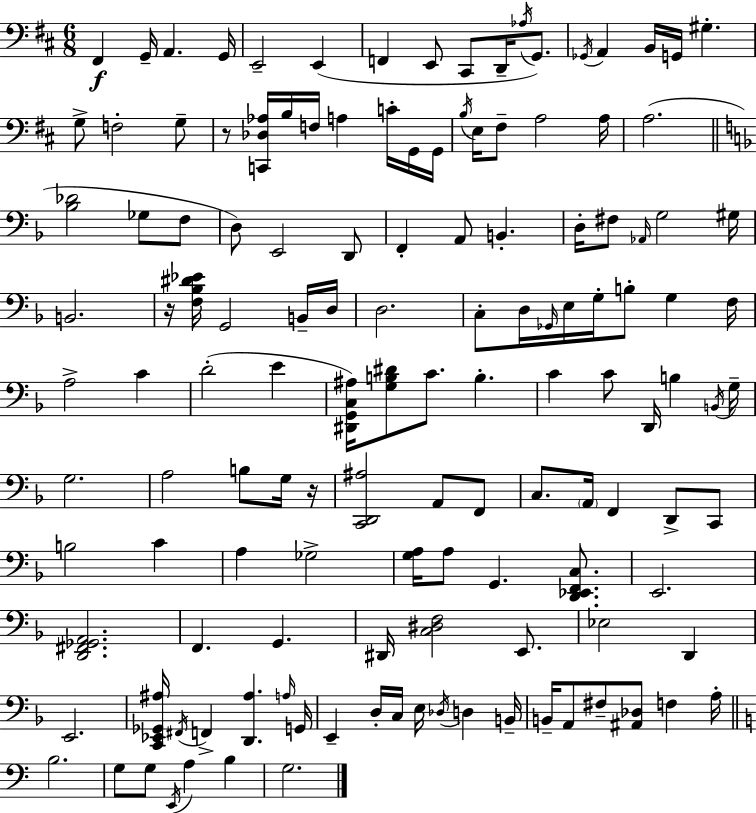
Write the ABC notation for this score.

X:1
T:
M:6/8
L:1/8
K:D clef=bass
!f!F,,2 !tenuto!G,,/2 A,,3 G,,/2 | !tenuto!E,,4 (E,,2 | =F,,2 E,, C,, !tenuto!D,,/2 {/_A,/2} G,,3/2) | {/_G,,/2} A,,2 B,,/2 =G,,/2 .^G,3 |
!accent!G, .=F,4 !tenuto!G, | z [=C,,_D,_A,]/2 B,/2 =F,/2 =A,2 .=C/2 G,,/2 G,,/2 | {/B,/2} E,/2 !tenuto!F, A,4 A,/2 | (A,6 ||
K:Dm clef=bass
[B,_D]4 _G, F, | D,) E,,4 D,, | .F,,2 A,, .=B,,3 | .D,/2 ^F, {_A,,/2} G,4 ^G,/2 |
=B,,6 | z/2 [F,B,^D_E]/2 G,,4 !tenuto!=B,,/2 =D,/2 | D,6 | .C, D,/2 {_G,,/2} E,/2 .=G,/2 .=B, =G,2 F,/2 |
!accent!A,4 C2 | (.D4 E2 | [^D,,G,,C,^A,]/2) [G,=B,^D] C3/2 .=B,3 | C2 C D,,/2 =B,2 {/=B,,/2} !tenuto!G,/2 |
G,6 | A,4 =B, G,/2 z/2 | [C,,D,,^A,]4 =A,, F,, | C,3/2 A,,/2 F,,2 !accent!D,, C,, |
=B,4 C2 | A,2 !accent!_G,4 | [G,A,]/2 A, G,,3 [D,,_E,,F,,C,]3/2 | E,,6 |
[D,,^F,,_G,,A,,]6 | F,,3 G,,3 | ^D,,/2 [C,^D,F,]4 E,,3/2 | _E,4 D,,2 |
E,,6 | [C,,_E,,_G,,^A,]/2 {/^F,,/2} !accent!=F,,2 [D,,^A,]3 {=A,/2} =G,,/2 | !tenuto!E,,2 .D,/2 C,/2 E,/2 {/_D,/2} =D,2 !tenuto!=B,,/2 | !tenuto!=B,,/2 A,, !tenuto!^F, [^A,,_D,] =F,2 .=A,/2 ||
K:C clef=bass
B,6 | G, G, {/E,,/2} A,2 B,2 | G,6 |]